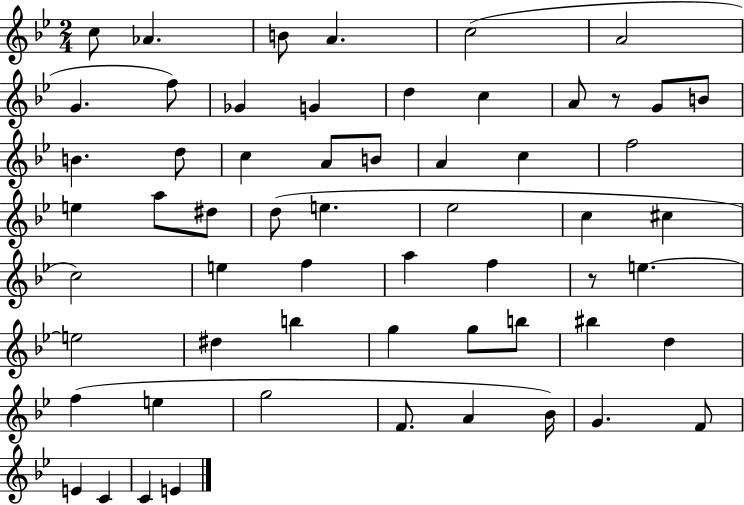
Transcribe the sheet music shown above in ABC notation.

X:1
T:
M:2/4
L:1/8
K:Bb
c _A3 | =B A3 | (c4 | A4 |
G3 f) | _G2 =G2 | d2 c2 | A z G =B |
=B3 d | c2 A =B | A2 c2 | f4 |
=e2 a ^d | (d =e3 | e4 | c2 ^c2 |
c4) | =e2 f2 | a2 f2 | z =e3- |
=e4 | ^d2 =b2 | g2 g =b | ^b2 d2 |
(f2 =e2 | g4 | F3/2 A2 B/2) | G3 F |
=E2 C2 | C2 =E2 |]